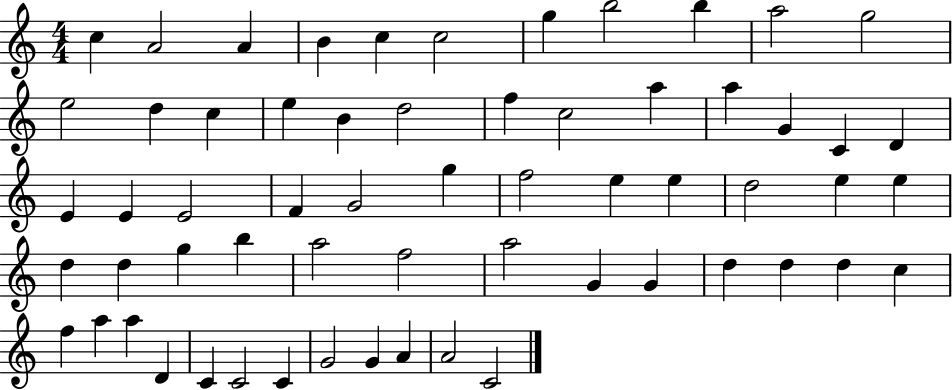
{
  \clef treble
  \numericTimeSignature
  \time 4/4
  \key c \major
  c''4 a'2 a'4 | b'4 c''4 c''2 | g''4 b''2 b''4 | a''2 g''2 | \break e''2 d''4 c''4 | e''4 b'4 d''2 | f''4 c''2 a''4 | a''4 g'4 c'4 d'4 | \break e'4 e'4 e'2 | f'4 g'2 g''4 | f''2 e''4 e''4 | d''2 e''4 e''4 | \break d''4 d''4 g''4 b''4 | a''2 f''2 | a''2 g'4 g'4 | d''4 d''4 d''4 c''4 | \break f''4 a''4 a''4 d'4 | c'4 c'2 c'4 | g'2 g'4 a'4 | a'2 c'2 | \break \bar "|."
}